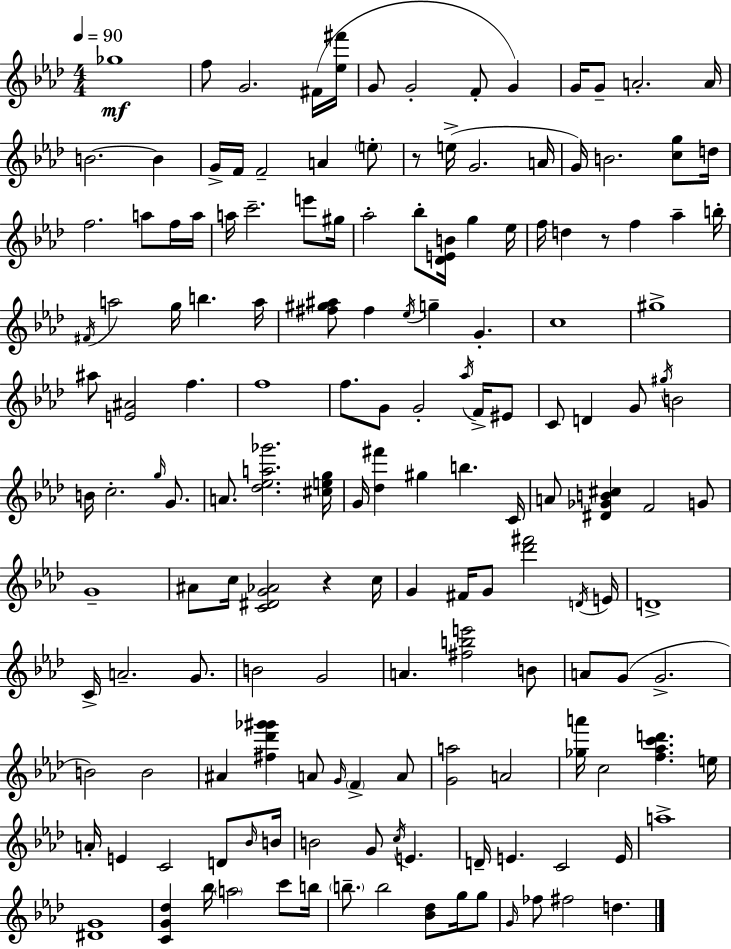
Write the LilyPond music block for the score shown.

{
  \clef treble
  \numericTimeSignature
  \time 4/4
  \key aes \major
  \tempo 4 = 90
  ges''1\mf | f''8 g'2. fis'16( <ees'' fis'''>16 | g'8 g'2-. f'8-. g'4) | g'16 g'8-- a'2.-. a'16 | \break b'2.~ b'4 | g'16-> f'16 f'2-- a'4 \parenthesize e''8-. | r8 e''16->( g'2. a'16 | g'16) b'2. <c'' g''>8 d''16 | \break f''2. a''8 f''16 a''16 | a''16 c'''2.-- e'''8 gis''16 | aes''2-. bes''8-. <des' e' b'>16 g''4 ees''16 | f''16 d''4 r8 f''4 aes''4-- b''16-. | \break \acciaccatura { fis'16 } a''2 g''16 b''4. a''16 | <fis'' gis'' ais''>8 fis''4 \acciaccatura { ees''16 } g''4-- g'4.-. | c''1 | gis''1-> | \break ais''8 <e' ais'>2 f''4. | f''1 | f''8. g'8 g'2-. \acciaccatura { aes''16 } f'16-> eis'8 | c'8 d'4 g'8 \acciaccatura { gis''16 } b'2 | \break b'16 c''2.-. \grace { g''16 } g'8. | a'8. <des'' ees'' a'' ges'''>2. <cis'' e'' g''>16 | g'16 <des'' fis'''>4 gis''4 b''4. c'16 | a'8 <dis' ges' b' cis''>4 f'2 g'8 | \break g'1-- | ais'8 c''16 <c' dis' g' aes'>2 r4 c''16 | g'4 fis'16 g'8 <des''' fis'''>2 \acciaccatura { d'16 } e'16 | d'1-> | \break c'16-> a'2.-- g'8. | b'2 g'2 | a'4. <fis'' b'' e'''>2 b'8 | a'8 g'8( g'2.-> | \break b'2) b'2 | ais'4 <fis'' des''' ges''' gis'''>4 a'8 \grace { g'16 } \parenthesize f'4-> a'8 | <g' a''>2 a'2 | <ges'' a'''>16 c''2 <f'' aes'' c''' d'''>4. e''16 | \break a'16-. e'4 c'2 d'8 \grace { bes'16 } b'16 | b'2 g'8 \acciaccatura { c''16 } e'4. | d'16-- e'4. c'2 e'16 | a''1-> | \break <dis' g'>1 | <c' g' des''>4 bes''16 \parenthesize a''2 c'''8 b''16 | \parenthesize b''8.-- b''2 <bes' des''>8 g''16 g''8 | \grace { g'16 } fes''8 fis''2 d''4. | \break \bar "|."
}